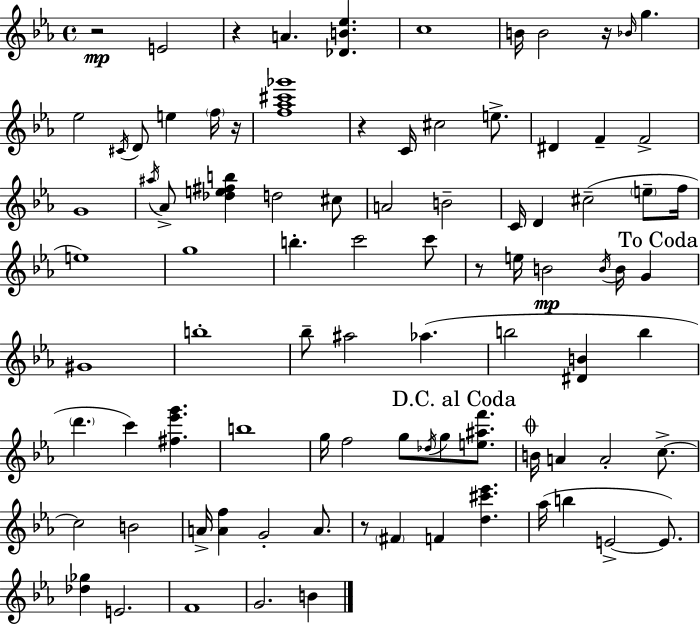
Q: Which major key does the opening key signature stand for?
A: Eb major